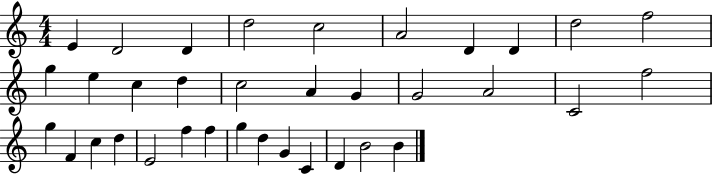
E4/q D4/h D4/q D5/h C5/h A4/h D4/q D4/q D5/h F5/h G5/q E5/q C5/q D5/q C5/h A4/q G4/q G4/h A4/h C4/h F5/h G5/q F4/q C5/q D5/q E4/h F5/q F5/q G5/q D5/q G4/q C4/q D4/q B4/h B4/q